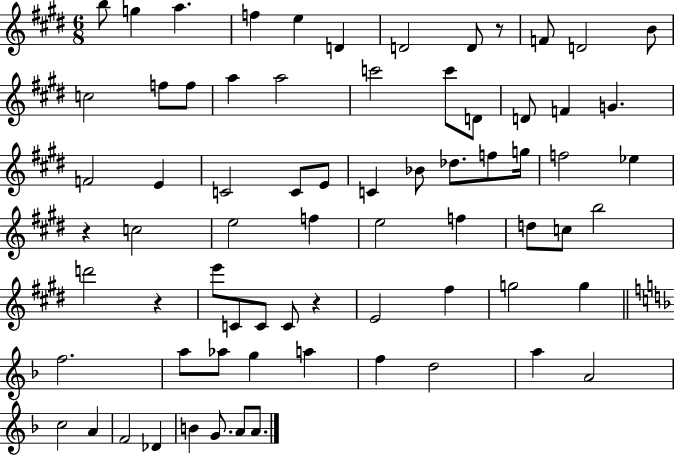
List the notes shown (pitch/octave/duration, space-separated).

B5/e G5/q A5/q. F5/q E5/q D4/q D4/h D4/e R/e F4/e D4/h B4/e C5/h F5/e F5/e A5/q A5/h C6/h C6/e D4/e D4/e F4/q G4/q. F4/h E4/q C4/h C4/e E4/e C4/q Bb4/e Db5/e. F5/e G5/s F5/h Eb5/q R/q C5/h E5/h F5/q E5/h F5/q D5/e C5/e B5/h D6/h R/q E6/e C4/e C4/e C4/e R/q E4/h F#5/q G5/h G5/q F5/h. A5/e Ab5/e G5/q A5/q F5/q D5/h A5/q A4/h C5/h A4/q F4/h Db4/q B4/q G4/e. A4/e A4/e.